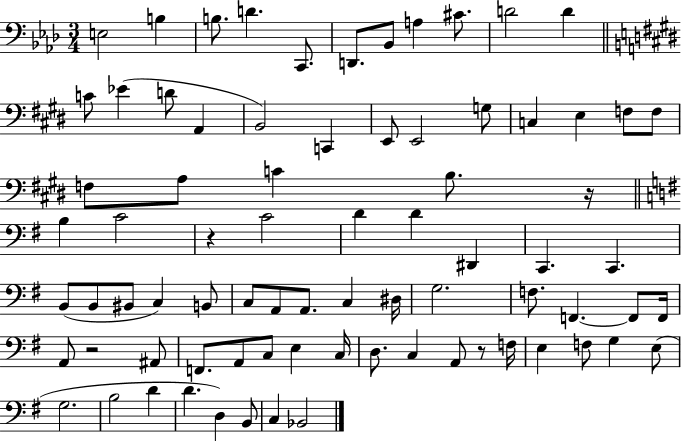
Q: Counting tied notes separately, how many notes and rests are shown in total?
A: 78